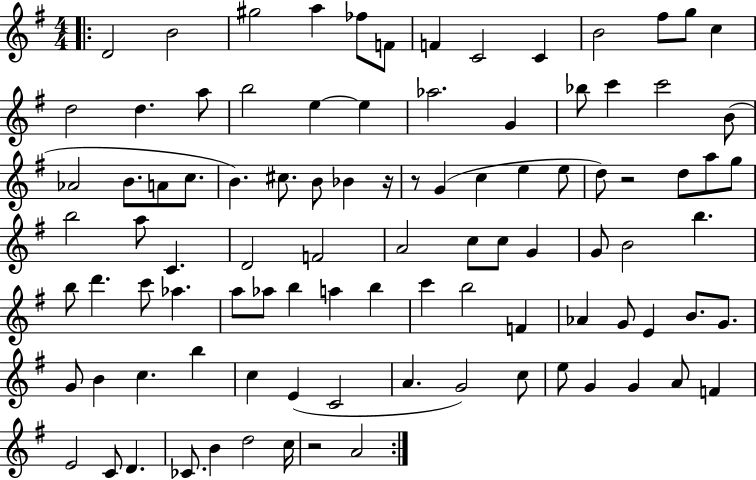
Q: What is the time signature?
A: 4/4